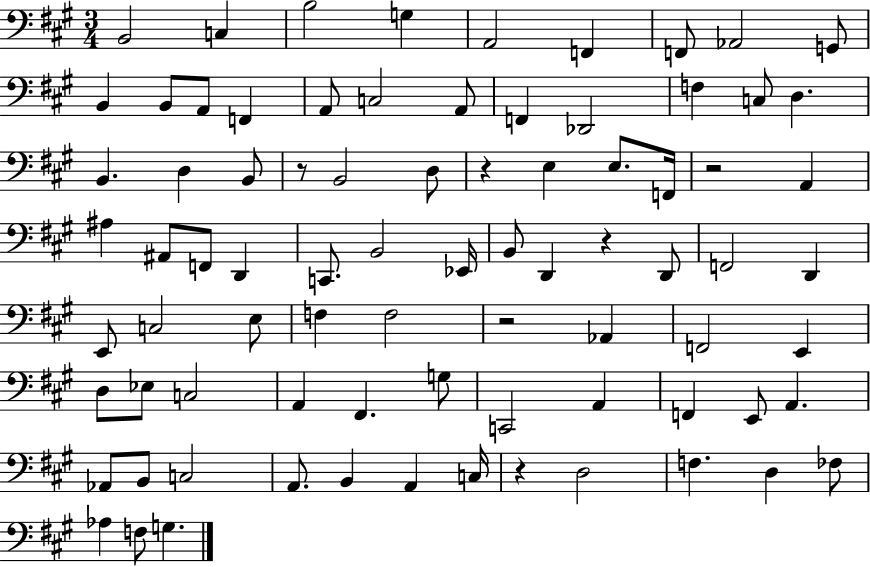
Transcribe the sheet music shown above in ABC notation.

X:1
T:
M:3/4
L:1/8
K:A clef=bass
B,,4 =C,2 | B,4 =G,2 | A,,4 =F,,2 | =F,, _A,,4 =G,, |
B,,2 B,, A,, =F,,2 | A,, =C,4 A,, | =F,,2 _D,,4 | =F,2 =C, D,3 |
B,,3 D,2 B,, | z B,,4 D, | z2 E,2 E,3/2 =F,,/2 | z4 A,,2 |
^A,2 ^A,, =F,, D,,2 | =C,,3/2 B,,4 _E,,/2 | B,, D,,2 z2 D,, | =F,,4 D,,2 |
E,, =C,4 E, | =F,2 =F,4 | z4 _A,,2 | =F,,4 E,,2 |
D, _E, =C,4 | A,,2 F,,3 =G, | =C,,4 A,,2 | =F,,2 E,, A,,3 |
_A,, B,, =C,4 | A,,3/2 B,,2 A,,2 =C,/2 | z2 D,4 | =F,3 D,2 _F, |
_A,2 =F, =G,3 |]